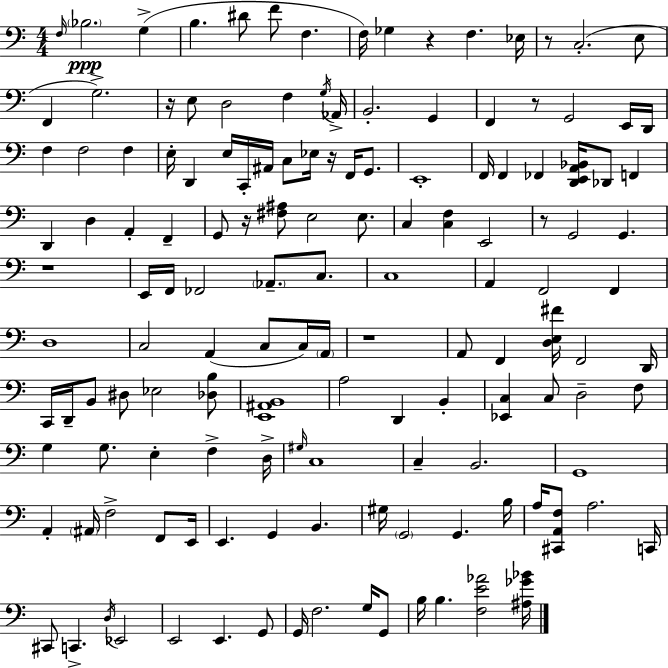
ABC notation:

X:1
T:
M:4/4
L:1/8
K:C clef=bass
{F,/2} !ppp!_B,6 (!accent!G,2 | B,3 ^D F F,3 | F,/2) _G,2 z2 F,3 _E,/2 | z (.C,6 E, |
F,,2 !accent!G,6) | z/2 E, D,4 F,2 {/G,/2} !accent!_A,,/2 | .B,,6 G,,2 | F,,2 z G,,4 E,,/2 D,,/2 |
F,2 F,4 F,2 | .E,/2 D,,2 E,/2 .C,,/2 ^A,,/2 C, _E,/2 z/2 F,,/2 G,,3/2 | .E,,8 | F,,/2 F,,2 _F,,2 [D,,E,,A,,_B,,]/2 _D,, =F,,2 |
D,,2 D,2 .A,,2 !tenuto!F,,2 | G,, z/2 [^F,^A,] E,4 E,3/2 | C,2 [C,F,]2 E,,4 | z G,,4 G,,3 |
z8 | E,,/2 F,,/2 _F,,4 !tenuto!_A,,3/2 C,3/2 | C,8 | A,,2 F,,4 F,,2 |
D,8 | C,4 (A,,2 C, C,/2) A,,/2 | z8 | A,, F,,2 [D,E,^F]/2 =F,,4 D,,/2 |
C,,/2 !tenuto!D,,/2 B,, ^D, _E,4 [_D,B,] | [E,,^A,,B,,]8 | A,4 D,,2 .B,,2 | [_E,,C,]2 C, !tenuto!D,4 F, |
G,2 G,3/2 .E,2 !accent!F,2 !accent!D,/2 | {^G,/2} C,8 | !tenuto!C,2 B,,6 | G,,8 |
.A,,2 ^A,,/2 !accent!F,4 F,, E,,/2 | E,,3 G,,2 B,,3 | ^G,/2 =G,,4 =G,,3 B,/2 | A,/2 [^C,,A,,F,] A,6 =C,,/2 |
^C,, !accent!=C,,3 {/D,/2} _E,,4 | E,,4 E,,3 G,, | G,,/2 F,6 G,/2 G,, | B,/2 B,3 [F,E_A]4 [^A,_G_B]/2 |]